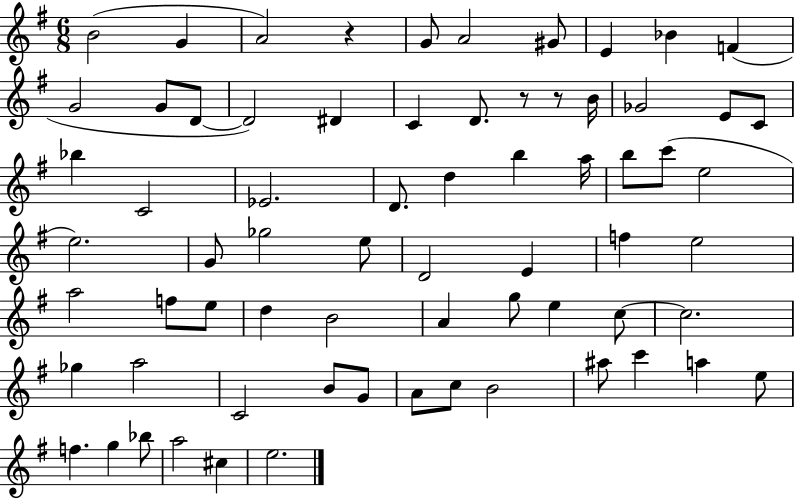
B4/h G4/q A4/h R/q G4/e A4/h G#4/e E4/q Bb4/q F4/q G4/h G4/e D4/e D4/h D#4/q C4/q D4/e. R/e R/e B4/s Gb4/h E4/e C4/e Bb5/q C4/h Eb4/h. D4/e. D5/q B5/q A5/s B5/e C6/e E5/h E5/h. G4/e Gb5/h E5/e D4/h E4/q F5/q E5/h A5/h F5/e E5/e D5/q B4/h A4/q G5/e E5/q C5/e C5/h. Gb5/q A5/h C4/h B4/e G4/e A4/e C5/e B4/h A#5/e C6/q A5/q E5/e F5/q. G5/q Bb5/e A5/h C#5/q E5/h.